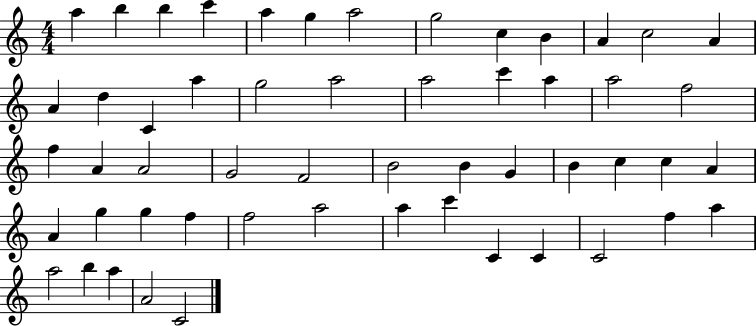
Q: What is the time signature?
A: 4/4